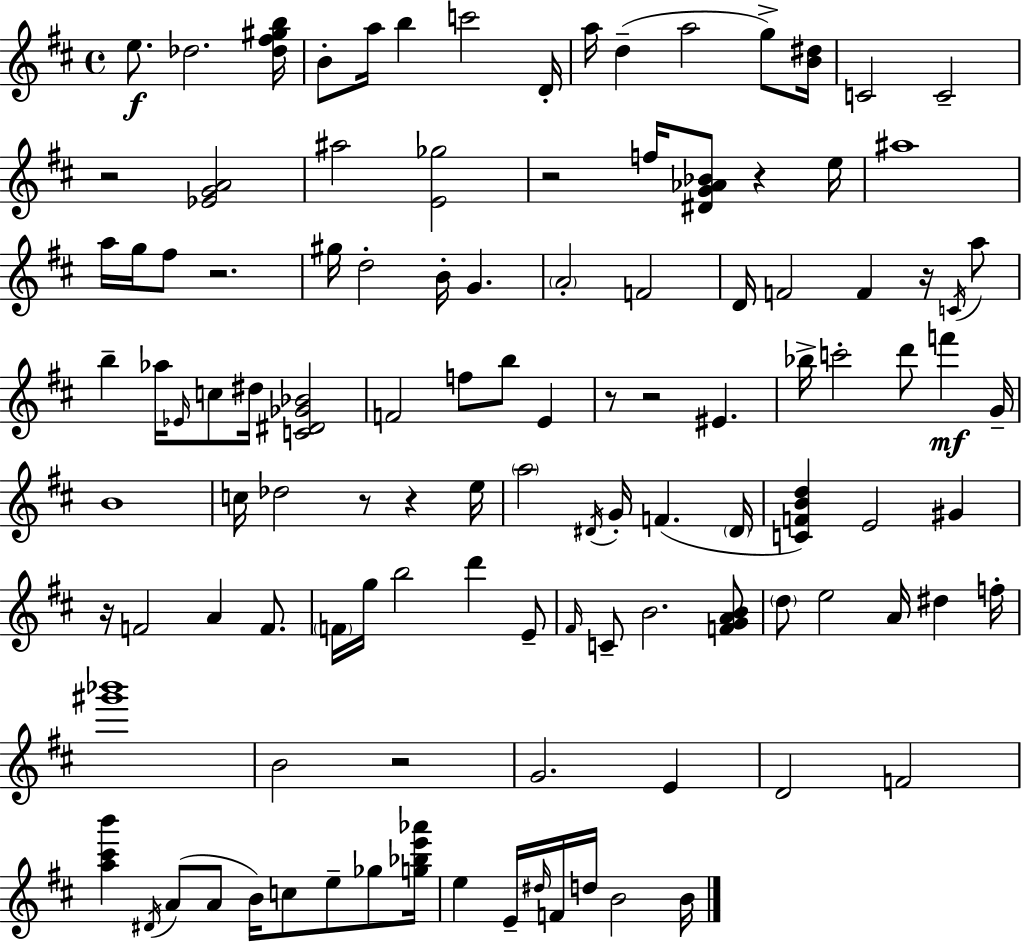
X:1
T:
M:C
L:1/8
K:D
!f!e3/2 _d6 [_df^gb]/2 | .B a/2 b2 =c'4 .D/2 | a/2 (!tenuto!d2 a4 !accent!g) [B^d]/2 | =C4 !tenuto!=C4 |
z4 [_EGA]4 | ^a4 [E_g]4 | z4 =f/2 [^DG_A_B] z2 e/2 | ^a8 |
a/2 g/2 f z6 | ^g/2 .d4 .B/2 =G3 | .A4 =F4 | D/2 =F4 =F2 z/2 {/=C/2} a |
!tenuto!b2 _a/2 {_E/2} =c ^d/2 [=C^D_G_B]4 | =F4 =f b E2 | z z4 ^E3 | !accent!_b/2 .=c'4 d' !mf!=f'2 !tenuto!G/2 |
B8 | =c/2 _d4 z z2 e/2 | a4 {/^D/2} .G/2 (=F3 ^D/2 | [=C=FBd]2) E4 ^G2 |
z/2 =F4 A2 =F3/2 | =F/2 g/2 b4 d'2 !tenuto!E | {F/2} !tenuto!=C B6 [=FGAB] | d e4 A/2 ^d2 .=f/2 |
[^g'_b']8 | B4 z4 | G6 E2 | D4 =F4 |
[ac'b']2 {/^D/2} (A A B/2) =c !tenuto!e _g [=g_be'_a']/2 | e2 !tenuto!E/2 {^d/2} =F/2 =d/2 B4 B/2 |]